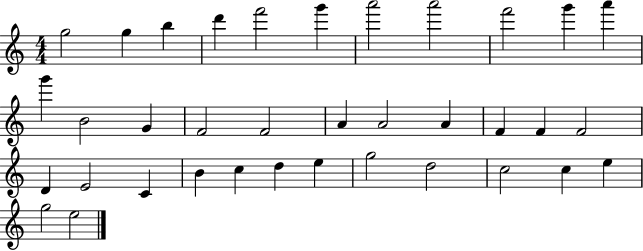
X:1
T:
M:4/4
L:1/8
K:C
g4 g2 b2 | d'2 f'4 g'2 | a'4 a'4 | f'4 g'2 a'2 |
g'2 B4 G2 | F4 F4 | A2 A4 A2 | F2 F2 F4 |
D2 E4 C2 | B2 c2 d2 e2 | g4 d4 | c4 c2 e2 |
g4 e4 |]